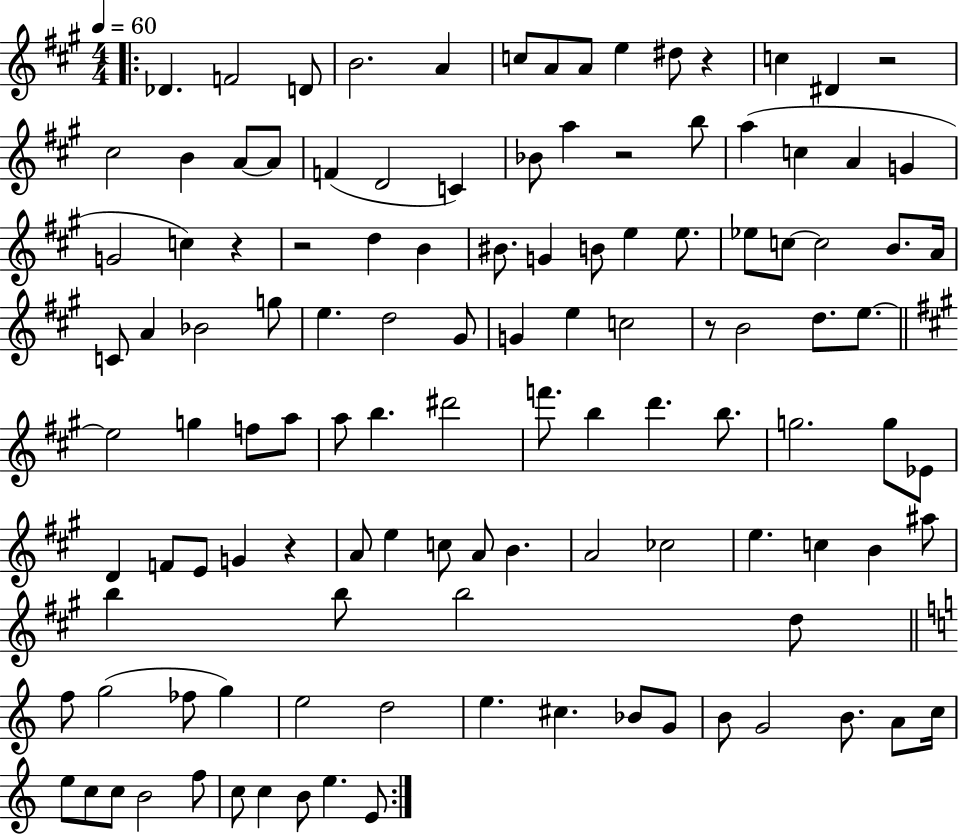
X:1
T:
M:4/4
L:1/8
Q:1/4=60
K:A
|: _D3 =F4 =D | B6 A2 | =c A A e2 ^d z2 | =c2 ^D2 z4 |
c4 B2 A- A | (=F2 D4 =C2) | _B a2 z4 =b | (a2 =c2 A2 =G2 |
=G4 =c2) z2 | z4 d2 B2 | ^B3/2 =G2 =B e2 e3/2 | _e =c- =c4 B3/2 A/2 |
=C A2 _B4 =g | e3 d4 G | =G2 e2 =c4 | z B4 d3/2 e3/2- ||
K:A
e4 =g2 =f a | a b3 ^d'4 | =f'3/2 b2 d'3 b3/2 | =g6 =g _E |
D2 =F E =G2 z2 | A e2 =c A B3 | A4 _c4 | e3 =c2 B2 ^a |
b2 b b4 d ||
K:Am
f (g4 _f g2) | e4 d4 | e3 ^c3 _B G | B G4 B3/2 A c/2 |
e c c B4 f | c c2 B e3 E :|